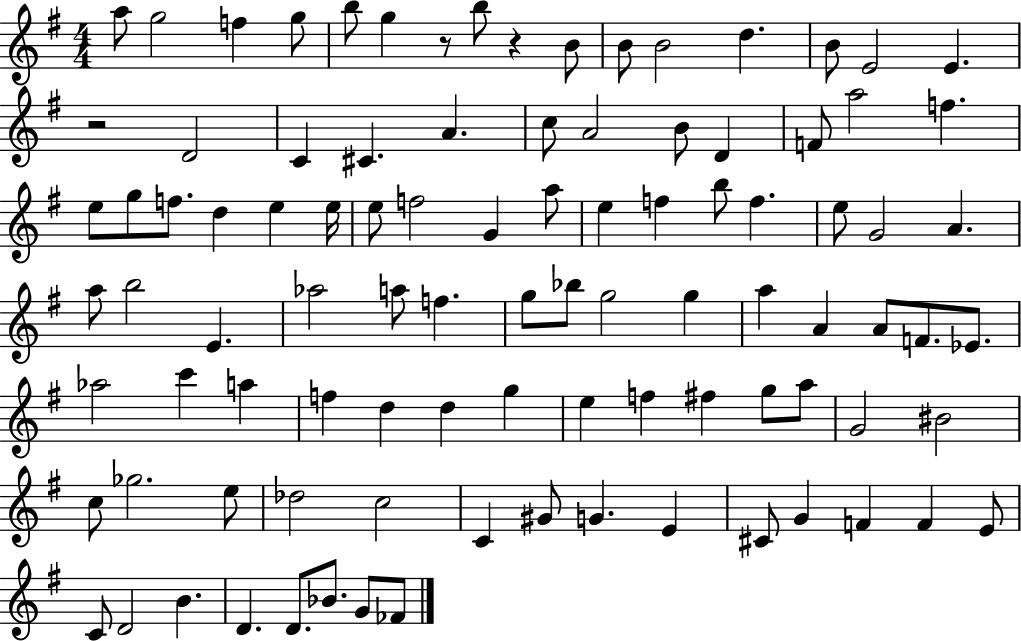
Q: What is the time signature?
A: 4/4